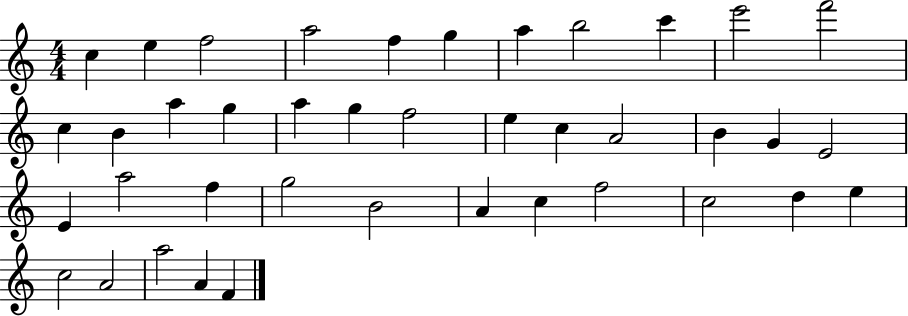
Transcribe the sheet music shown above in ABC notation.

X:1
T:
M:4/4
L:1/8
K:C
c2 e2 f4 | a4 f2 g2 | a2 b4 c'2 | e'4 f'4 |
c2 B2 a2 g2 | a2 g2 f4 | e2 c2 A4 | B2 G2 E4 |
E2 a4 f2 | g4 B4 | A2 c2 f4 | c4 d2 e2 |
c4 A4 | a4 A2 F2 |]